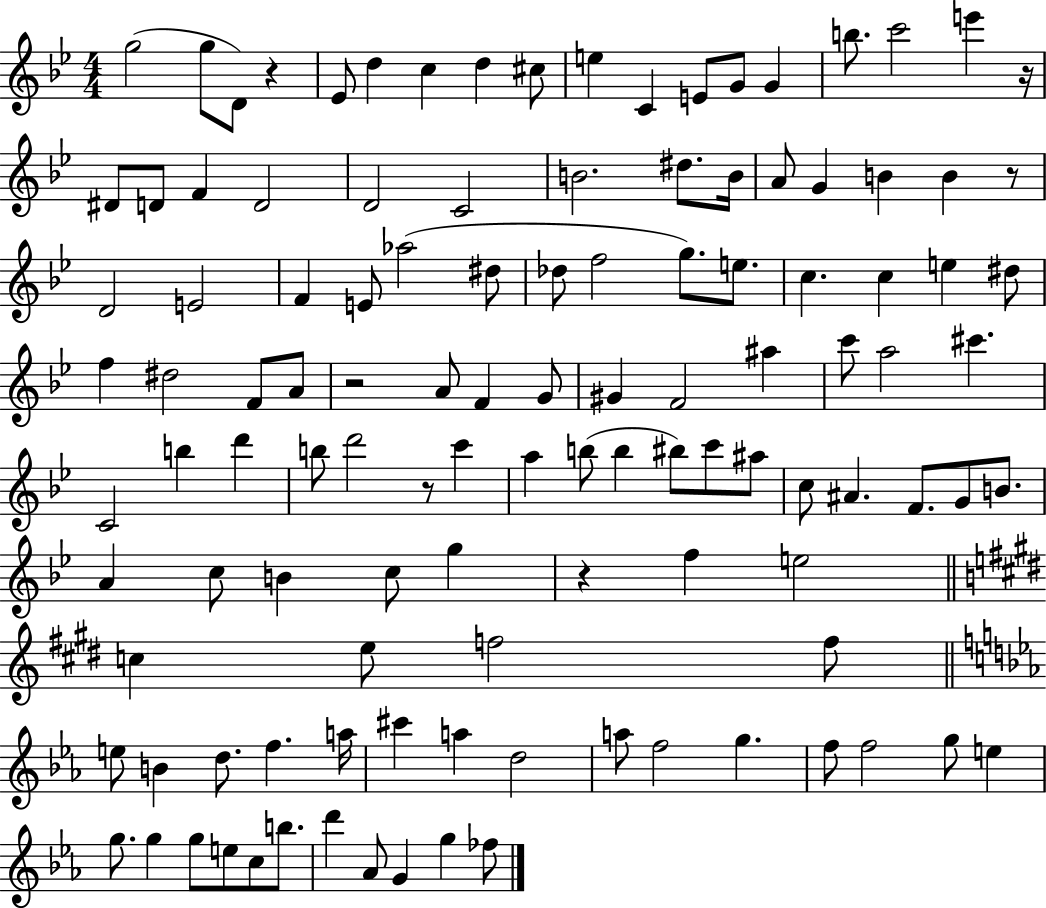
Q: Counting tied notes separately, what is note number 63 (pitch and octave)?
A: A5